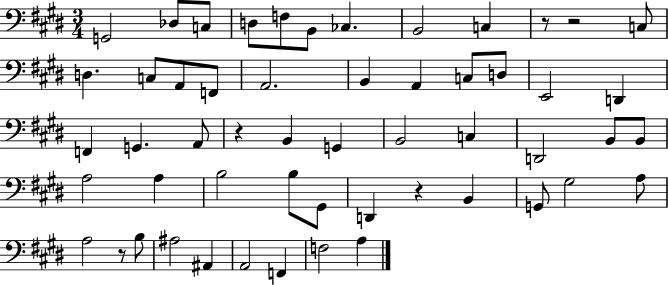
{
  \clef bass
  \numericTimeSignature
  \time 3/4
  \key e \major
  g,2 des8 c8 | d8 f8 b,8 ces4. | b,2 c4 | r8 r2 c8 | \break d4. c8 a,8 f,8 | a,2. | b,4 a,4 c8 d8 | e,2 d,4 | \break f,4 g,4. a,8 | r4 b,4 g,4 | b,2 c4 | d,2 b,8 b,8 | \break a2 a4 | b2 b8 gis,8 | d,4 r4 b,4 | g,8 gis2 a8 | \break a2 r8 b8 | ais2 ais,4 | a,2 f,4 | f2 a4 | \break \bar "|."
}